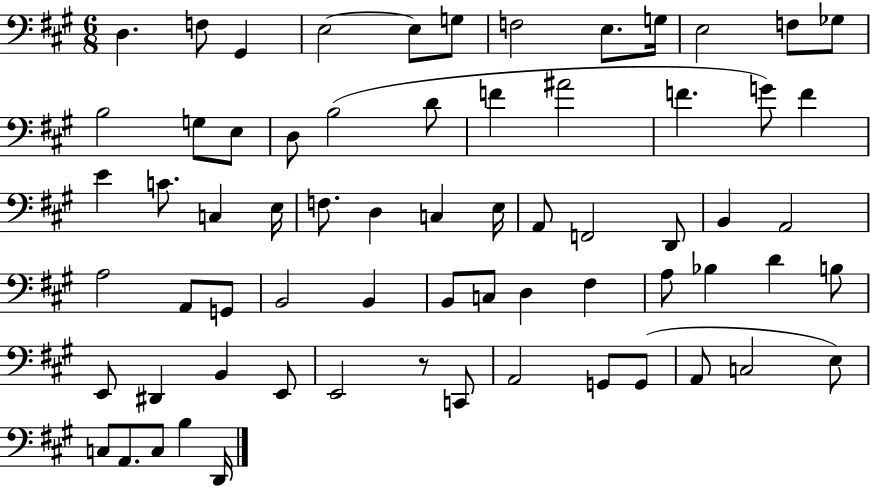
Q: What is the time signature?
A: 6/8